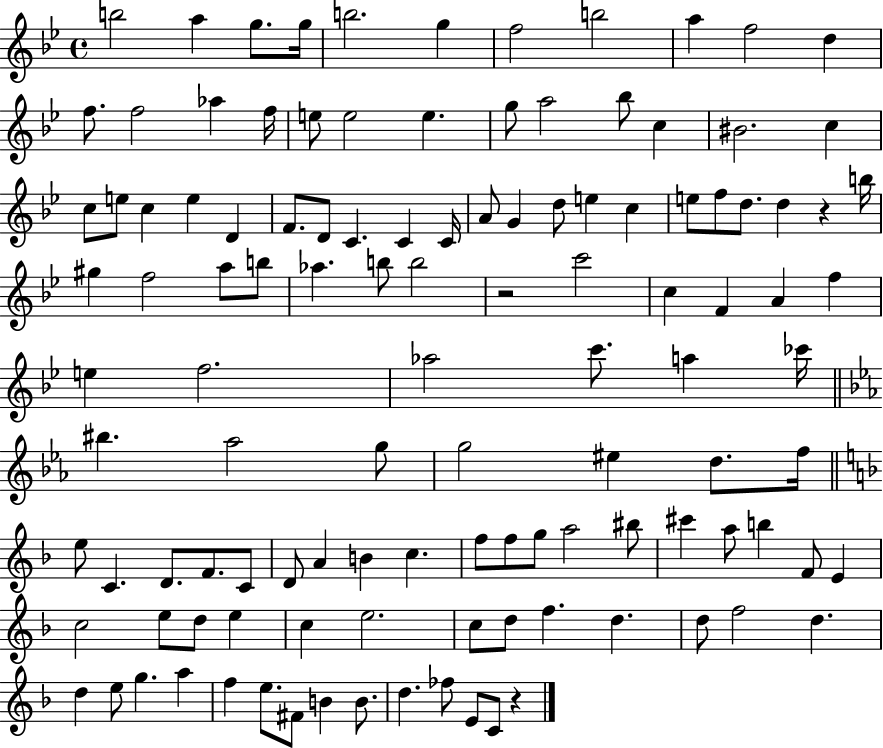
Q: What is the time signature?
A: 4/4